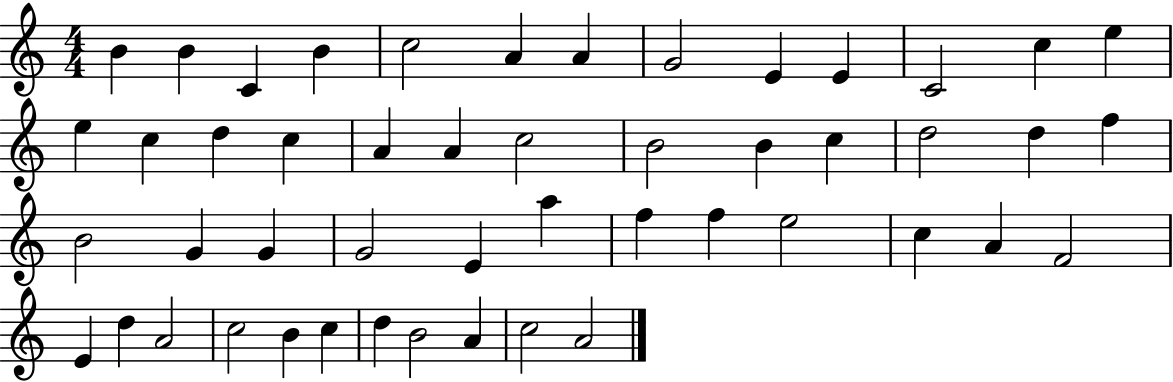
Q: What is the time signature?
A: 4/4